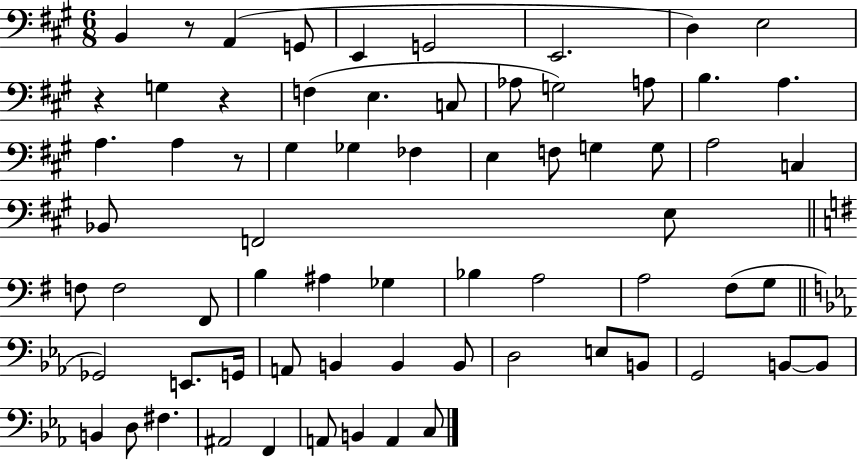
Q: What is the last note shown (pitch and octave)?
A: C3